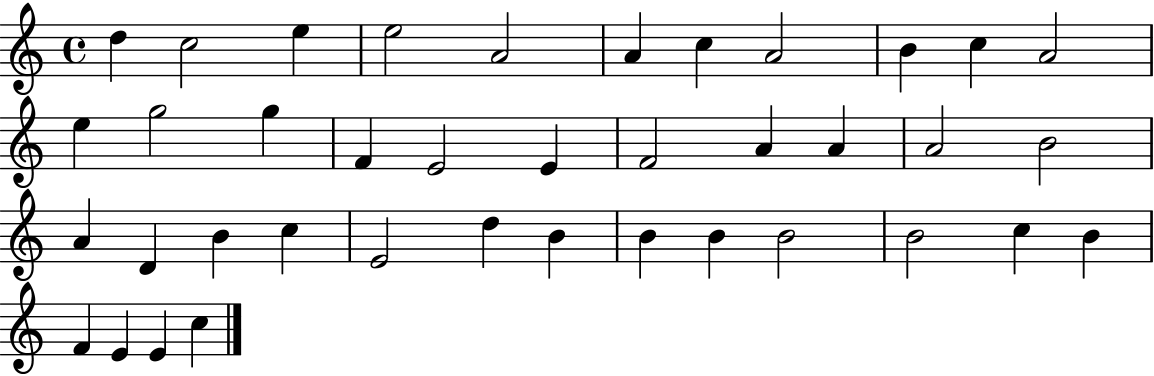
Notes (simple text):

D5/q C5/h E5/q E5/h A4/h A4/q C5/q A4/h B4/q C5/q A4/h E5/q G5/h G5/q F4/q E4/h E4/q F4/h A4/q A4/q A4/h B4/h A4/q D4/q B4/q C5/q E4/h D5/q B4/q B4/q B4/q B4/h B4/h C5/q B4/q F4/q E4/q E4/q C5/q